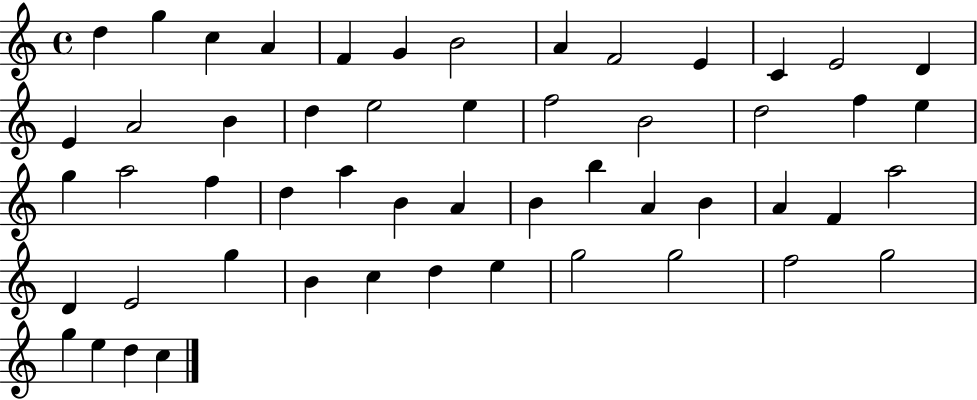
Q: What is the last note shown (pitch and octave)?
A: C5